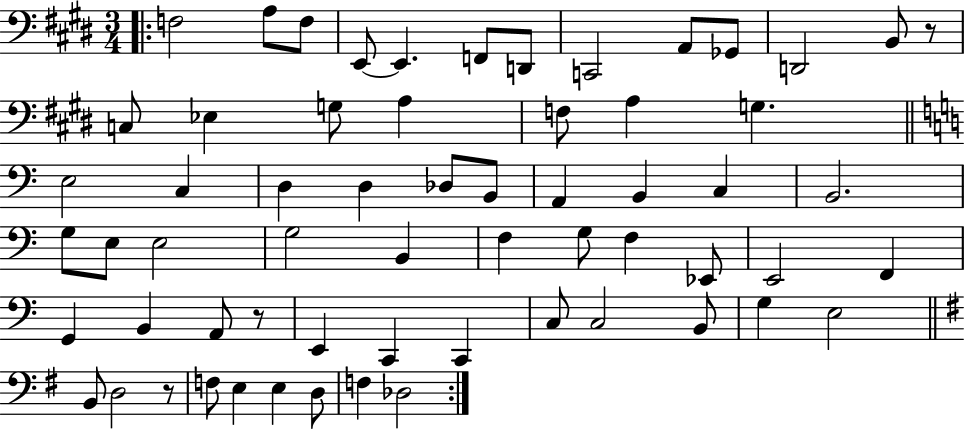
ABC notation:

X:1
T:
M:3/4
L:1/8
K:E clef=bass
|: =F,4 A, =F, | E,,- E,,3 =F,, =D,, | =C,,4 A,, _G,, | =D,,4 B,, z |
=C, _E,2 =G, A,2 | =F, A,2 =G,3 ||
K:Am clef=bass
E,4 C,2 | D,2 D,2 _D, B,, | A,,2 B,,2 C,2 | B,,6 |
G, E, E,4 | G,4 B,,2 | F,2 G, F,2 _E,, | E,,4 F,,2 |
G,,2 B,,2 A,, z | E,,2 C,,2 C,,2 | C, C,4 B,, | G,2 E,4 ||
K:Em clef=bass
B,, D,4 z | =F, E,2 E,2 D, | =F,2 _D,4 :|